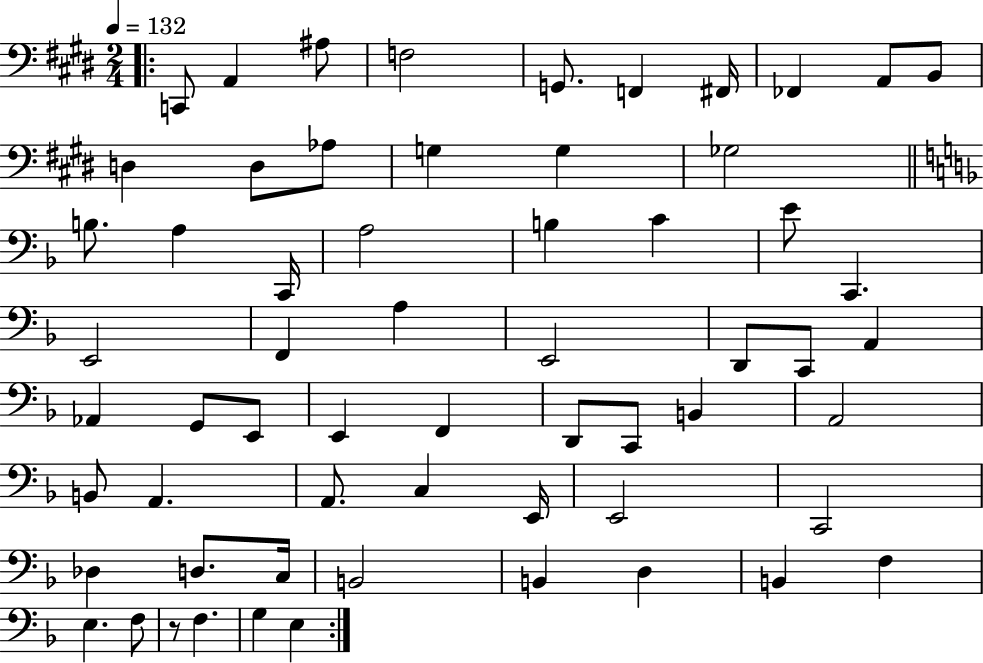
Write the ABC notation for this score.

X:1
T:
M:2/4
L:1/8
Q:1/4=132
K:E clef=bass
|: =C,, A,,2 ^A, | =F,4 | =G,,3/2 =F,,2 ^F,,/2 | _F,,2 A,, B,, |
=D,2 =D, _A, | =G,2 =G,2 | _G,4 ||
K:Dm clef=bass
=B,3/2 A,2 C,,/2 | A,4 | =B,2 C2 | E C,,3 |
E,,4 | F,,2 A,2 | E,,4 | D,, C,, A,,2 |
_A,,2 G,, E,, | E,,2 F,,2 | D,, C,, =B,,2 | A,,4 |
=B,, A,,3 | A,,3/2 C,2 E,,/2 | E,,4 | C,,4 |
_D,2 =D,3/2 C,/2 | =B,,4 | =B,,2 D,2 | =B,,2 F,2 |
E,3 F, | z F,3 | G,2 E,2 :|